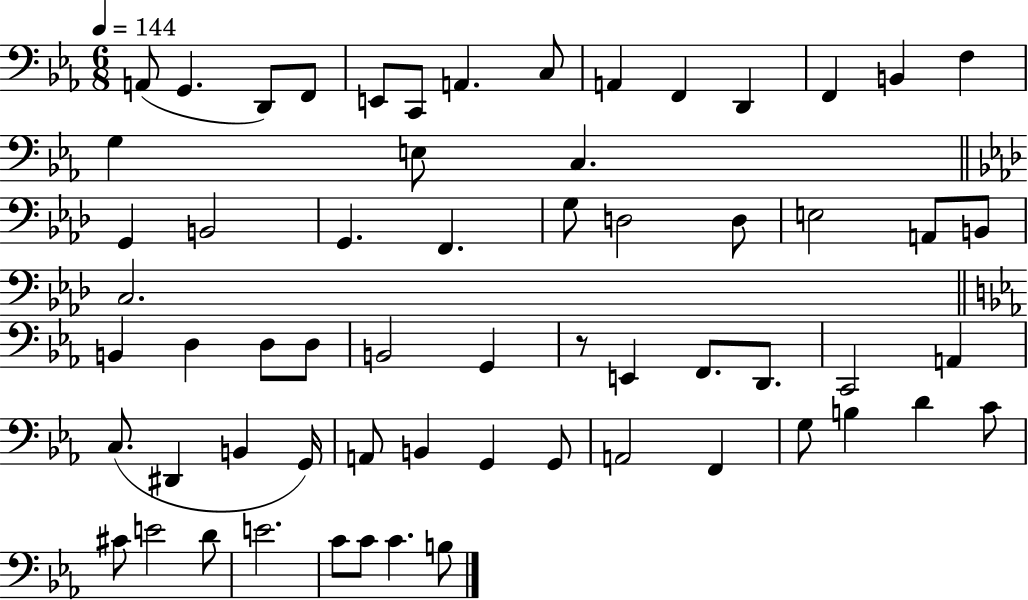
{
  \clef bass
  \numericTimeSignature
  \time 6/8
  \key ees \major
  \tempo 4 = 144
  a,8( g,4. d,8) f,8 | e,8 c,8 a,4. c8 | a,4 f,4 d,4 | f,4 b,4 f4 | \break g4 e8 c4. | \bar "||" \break \key f \minor g,4 b,2 | g,4. f,4. | g8 d2 d8 | e2 a,8 b,8 | \break c2. | \bar "||" \break \key ees \major b,4 d4 d8 d8 | b,2 g,4 | r8 e,4 f,8. d,8. | c,2 a,4 | \break c8.( dis,4 b,4 g,16) | a,8 b,4 g,4 g,8 | a,2 f,4 | g8 b4 d'4 c'8 | \break cis'8 e'2 d'8 | e'2. | c'8 c'8 c'4. b8 | \bar "|."
}